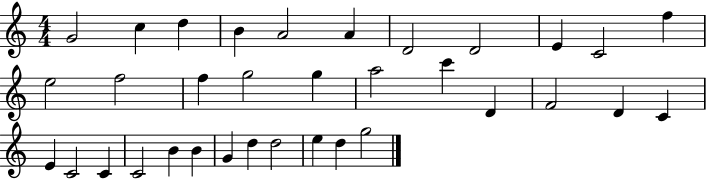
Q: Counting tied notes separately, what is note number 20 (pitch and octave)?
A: F4